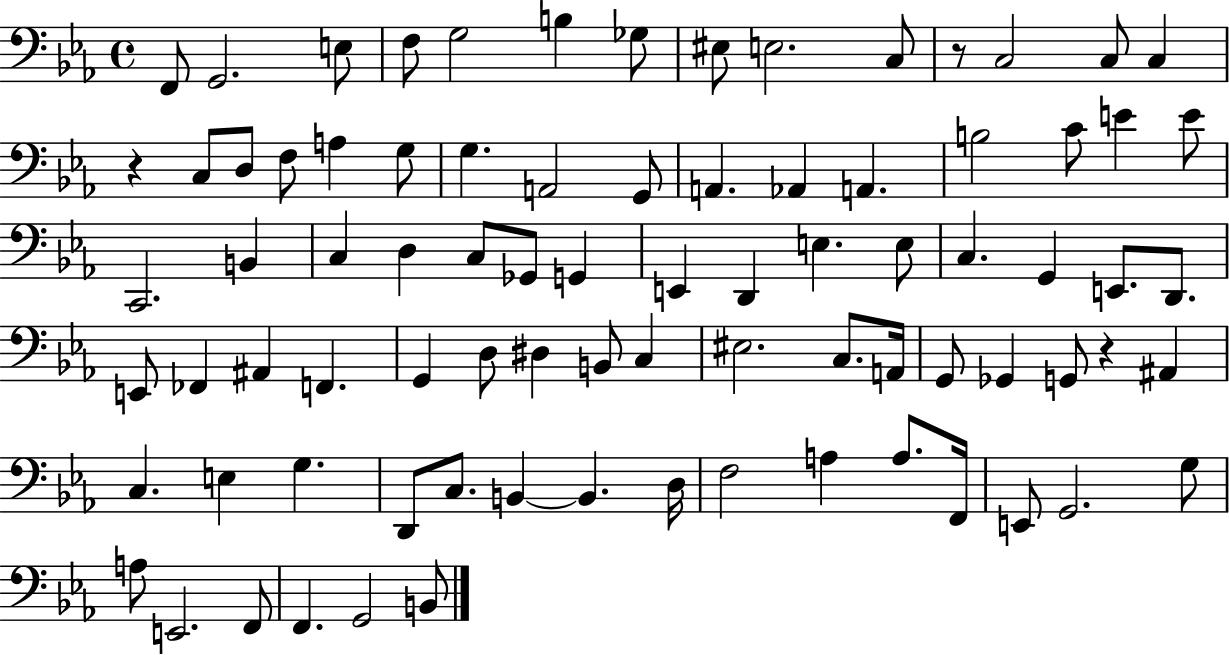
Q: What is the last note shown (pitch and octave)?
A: B2